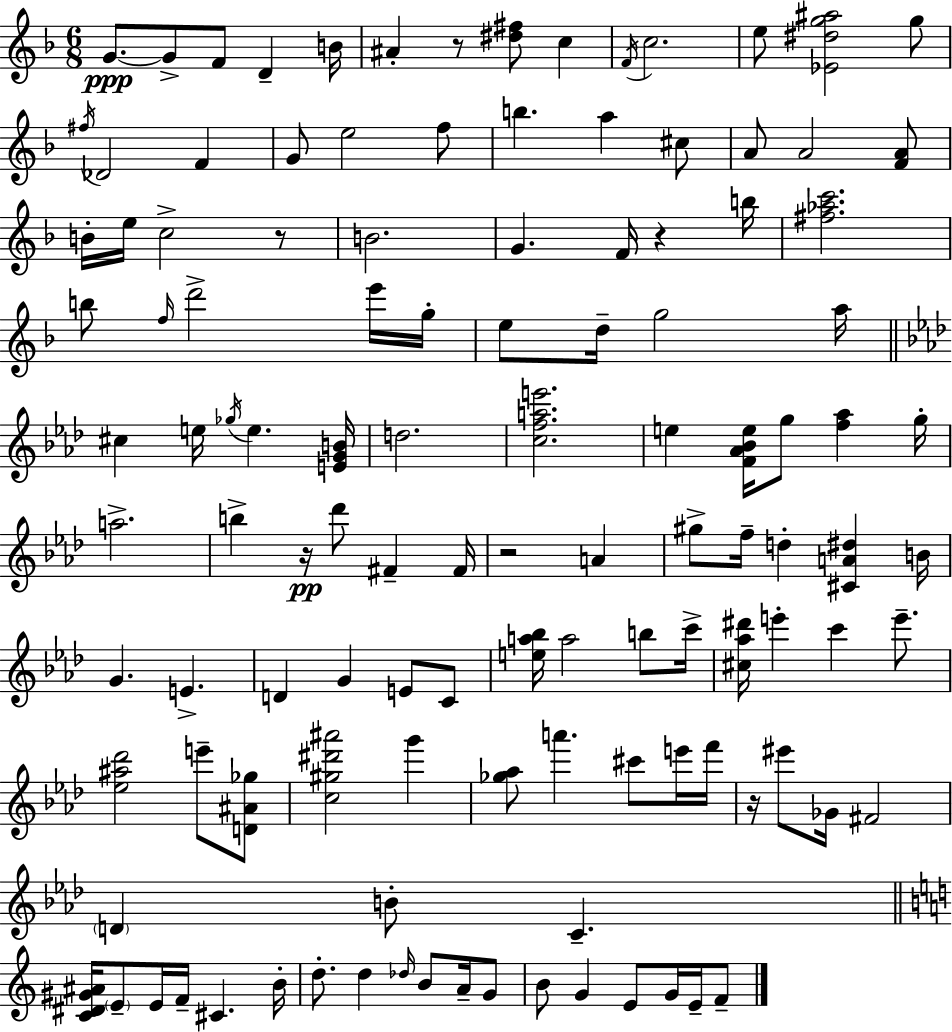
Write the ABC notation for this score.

X:1
T:
M:6/8
L:1/8
K:F
!ppp!G3/2- !accent!G F !tenuto!D2 =B/2 | .^A2 z [^d^f] c2 | {/F/2} c6 | e [_E^dg^a]4 g |
{/^f/2} _D4 =F2 | G e4 f | =b3 a2 ^c | A A4 [FA] |
.=B/2 e/2 !accent!c4 z | =B6 | G3 F/2 z2 =b/2 | [^f_ac']6 |
=b {f/2} !accent!d'4 e'/2 .g/2 | e !tenuto!d/2 g4 a/2 ||
K:Ab
^c2 =e/2 {/_g/2} =e3 [=E=G=B]/2 | =d6 | [cf=a=e']6 | =e2 [FAB=e]/2 g [fa]2 .g/2 |
!accent!=a6 | !accent!=b2 !pp!z/2 d' !tenuto!^F2 ^F/2 | z4 =A2 | !accent!^g !tenuto!f/2 .=d2 [^C=A^d]2 =B/2 |
G3 !accent!=E3 | =D2 G2 =E C | [=e=ab]/2 =a4 =b !accent!c'/2 | [^ca^d']/2 .=e'2 =c'2 !tenuto!=e'3/2 |
[e^ad']4 !tenuto!=e' [=D^A_g] | [c^g^d'^a']4 =g'2 | [_ga] =a'3 ^c' =e'/2 f'/2 | z/2 ^e' _G/2 ^F4 |
=D2 .=B !tenuto!C3 ||
K:C
[C^D^G^A]/2 !tenuto!E E/2 !tenuto!F/2 ^C3 .B/2 | .d3/2 d2 {_d/2} B !tenuto!A/2 G | B G2 E G/2 !tenuto!E/2 !tenuto!F |]